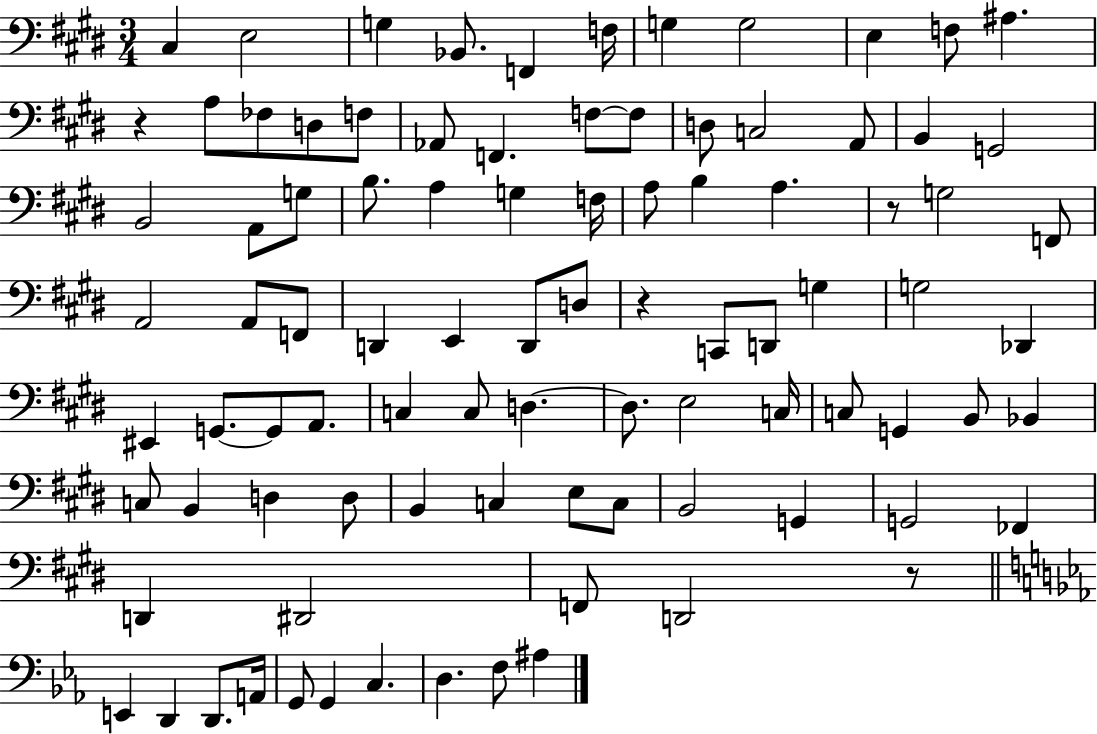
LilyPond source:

{
  \clef bass
  \numericTimeSignature
  \time 3/4
  \key e \major
  cis4 e2 | g4 bes,8. f,4 f16 | g4 g2 | e4 f8 ais4. | \break r4 a8 fes8 d8 f8 | aes,8 f,4. f8~ f8 | d8 c2 a,8 | b,4 g,2 | \break b,2 a,8 g8 | b8. a4 g4 f16 | a8 b4 a4. | r8 g2 f,8 | \break a,2 a,8 f,8 | d,4 e,4 d,8 d8 | r4 c,8 d,8 g4 | g2 des,4 | \break eis,4 g,8.~ g,8 a,8. | c4 c8 d4.~ | d8. e2 c16 | c8 g,4 b,8 bes,4 | \break c8 b,4 d4 d8 | b,4 c4 e8 c8 | b,2 g,4 | g,2 fes,4 | \break d,4 dis,2 | f,8 d,2 r8 | \bar "||" \break \key c \minor e,4 d,4 d,8. a,16 | g,8 g,4 c4. | d4. f8 ais4 | \bar "|."
}